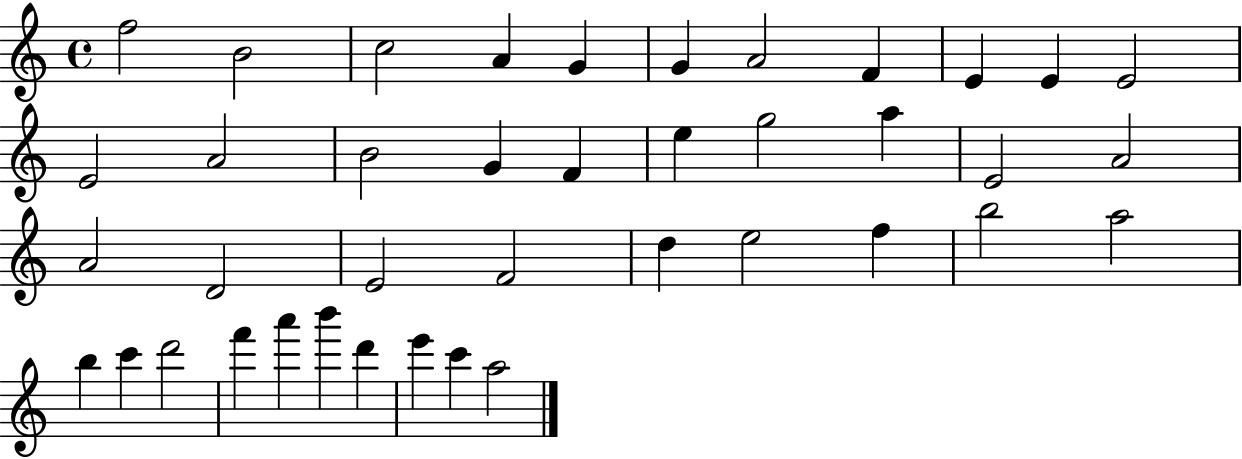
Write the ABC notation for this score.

X:1
T:
M:C
L:1/8
K:C
f4 B4 | c4 A2 G2 | G2 A4 F2 | E2 E2 E4 |
E4 A4 | B4 G2 F2 | e2 g4 a2 | E4 A4 |
A4 D4 | E4 F4 | d2 e4 f2 | b4 a4 |
b2 c'2 d'4 | f'2 a'2 b'2 d'2 | e'2 c'2 a4 |]